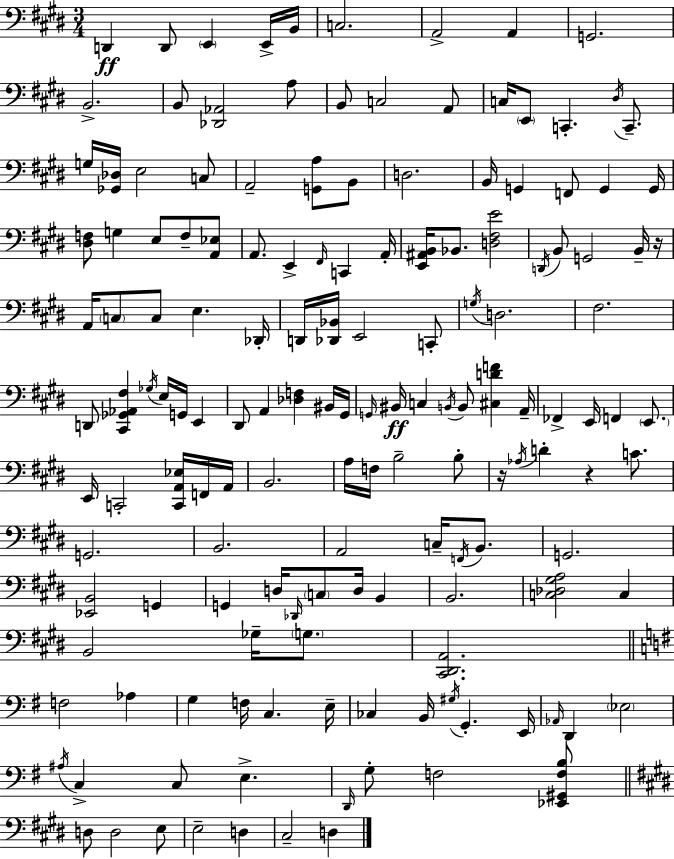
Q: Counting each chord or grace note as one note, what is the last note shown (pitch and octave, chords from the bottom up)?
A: D3